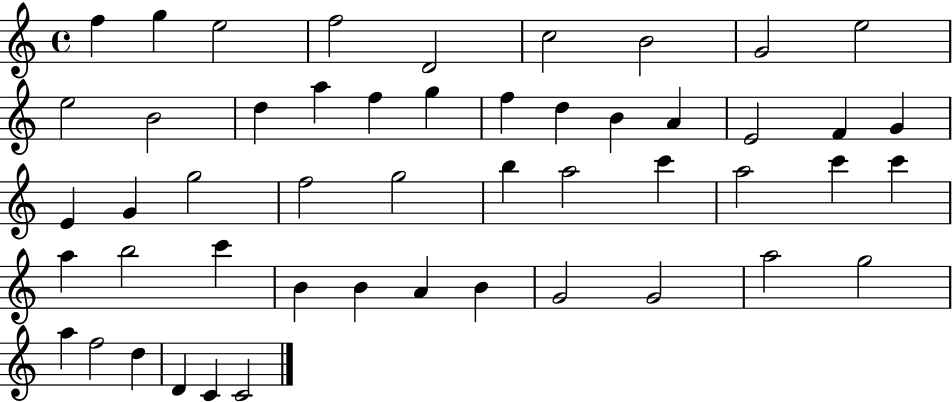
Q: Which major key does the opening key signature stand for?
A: C major